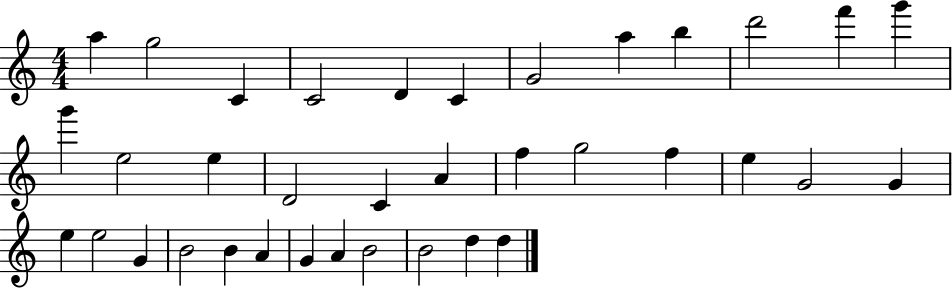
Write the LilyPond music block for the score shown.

{
  \clef treble
  \numericTimeSignature
  \time 4/4
  \key c \major
  a''4 g''2 c'4 | c'2 d'4 c'4 | g'2 a''4 b''4 | d'''2 f'''4 g'''4 | \break g'''4 e''2 e''4 | d'2 c'4 a'4 | f''4 g''2 f''4 | e''4 g'2 g'4 | \break e''4 e''2 g'4 | b'2 b'4 a'4 | g'4 a'4 b'2 | b'2 d''4 d''4 | \break \bar "|."
}